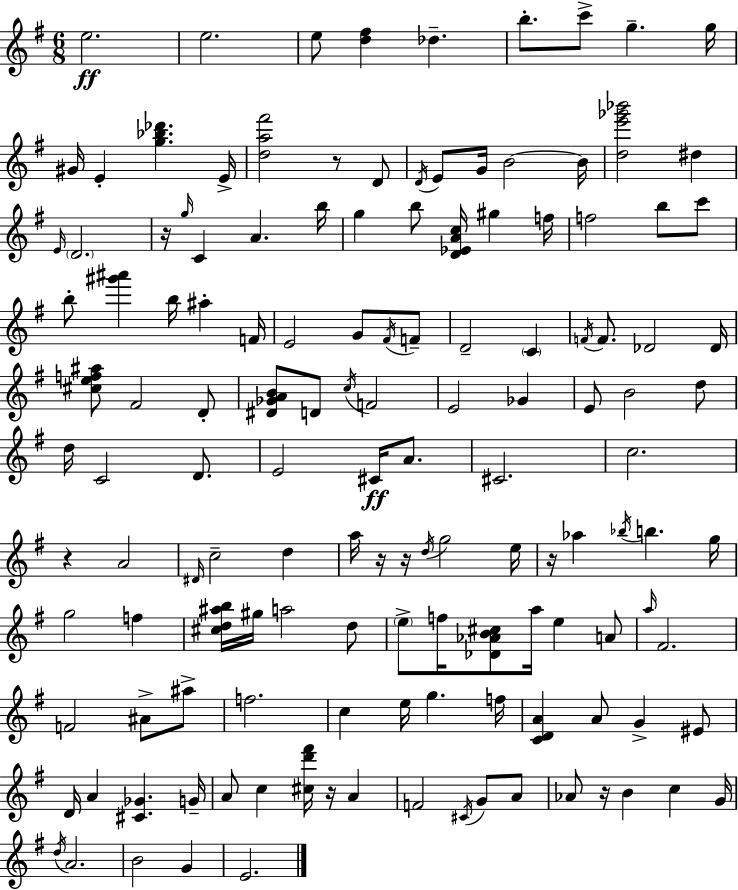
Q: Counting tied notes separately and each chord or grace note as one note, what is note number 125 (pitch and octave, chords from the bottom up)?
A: G4